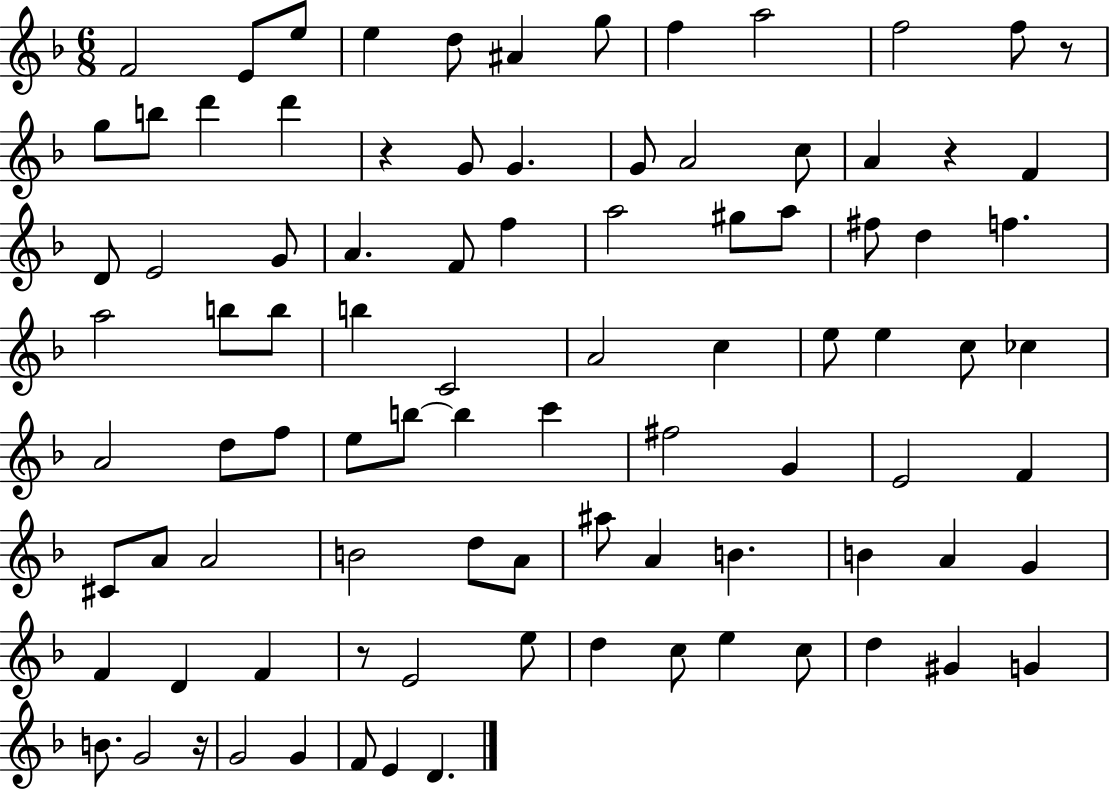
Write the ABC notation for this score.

X:1
T:
M:6/8
L:1/8
K:F
F4 E e | e2 d ^A2 g | f2 a4 | f4 f z |
g =b d'2 d'2 | z2 G G3 | G A4 c | A2 z2 F2 |
D E4 G | A3 F f2 | a4 ^g a | ^f d2 =f3 |
a4 =b =b | =b2 C4 | A4 c2 | e e2 c _c2 |
A4 d f | e =b- =b2 c'2 | ^f4 G2 | E4 F2 |
^C A A4 | =B4 d A | ^a =A2 =B3 | =B2 A2 G2 |
F2 D2 F2 | z E4 e | d2 c e2 c | d2 ^G2 =G2 |
=B3/2 G4 z/2 | G4 G2 | F E2 D3 |]